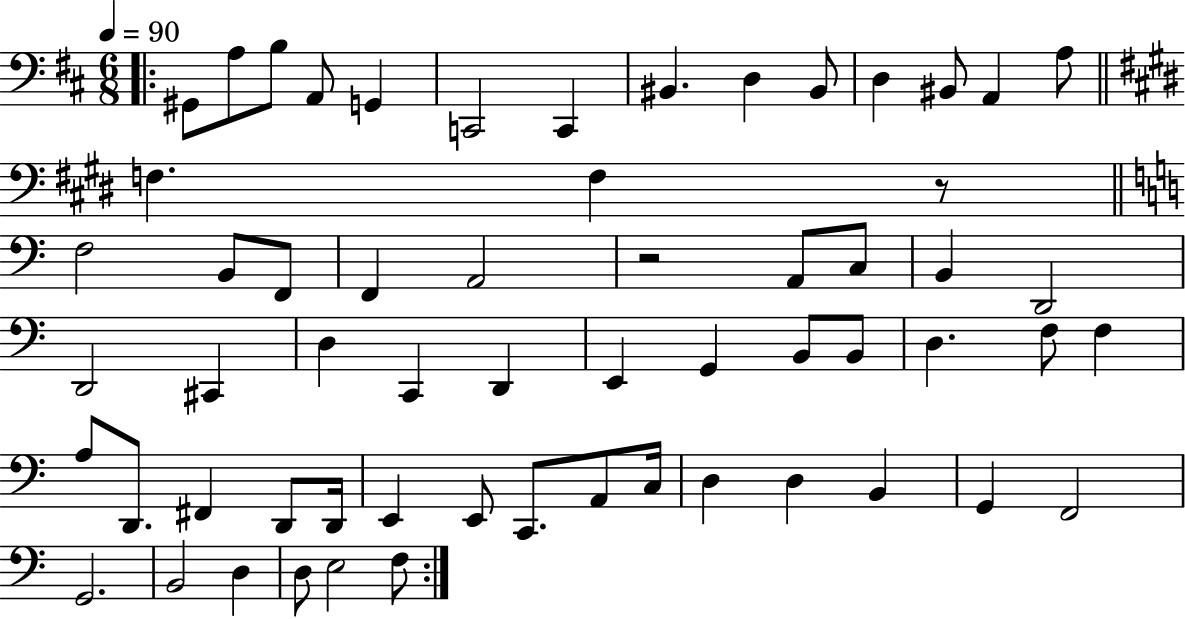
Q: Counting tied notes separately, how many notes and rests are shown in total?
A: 60